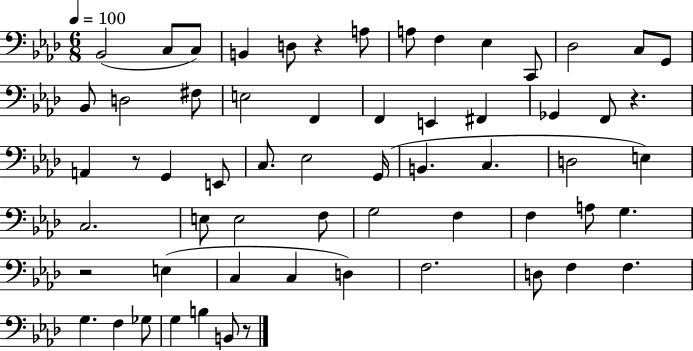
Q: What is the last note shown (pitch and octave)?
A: B2